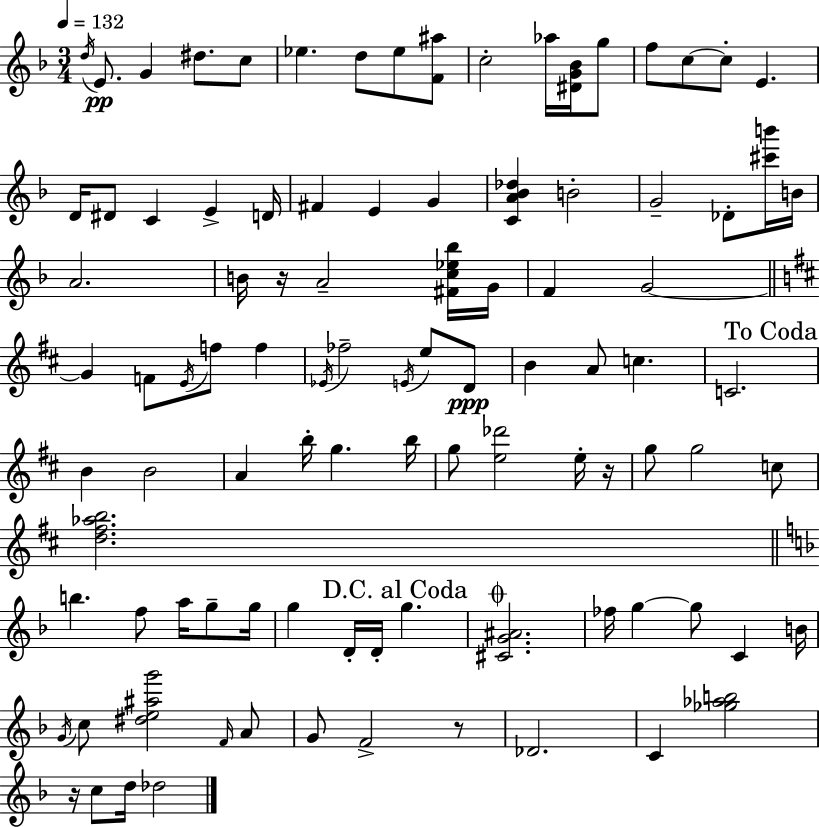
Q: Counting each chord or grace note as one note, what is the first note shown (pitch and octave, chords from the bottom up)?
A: D5